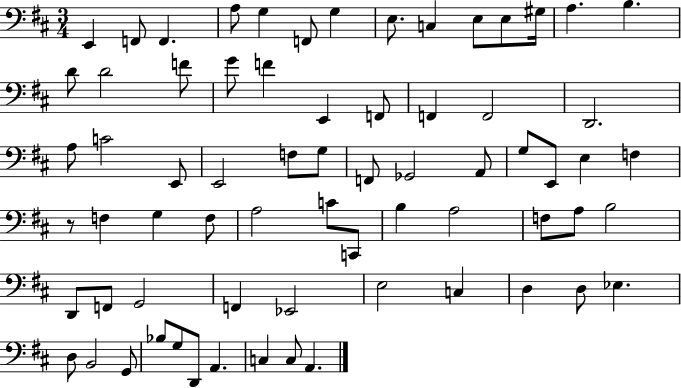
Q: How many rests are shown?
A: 1